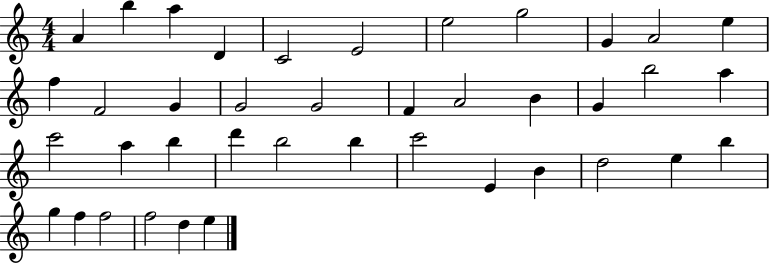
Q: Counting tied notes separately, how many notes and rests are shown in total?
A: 40